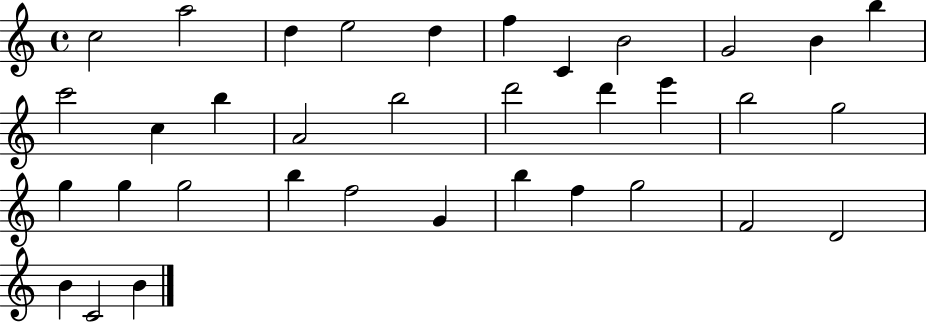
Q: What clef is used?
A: treble